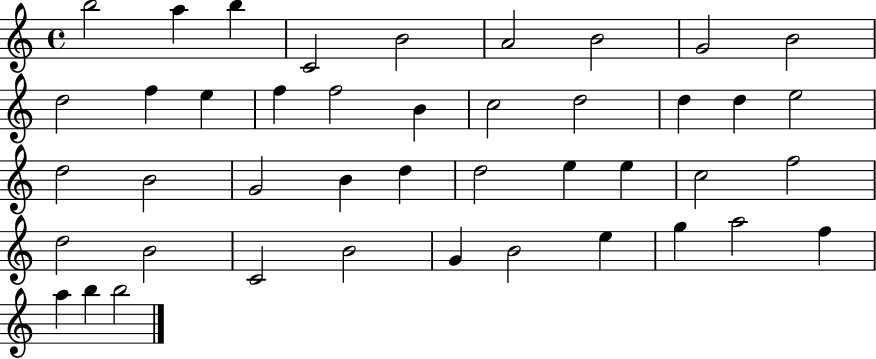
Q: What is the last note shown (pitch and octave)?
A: B5